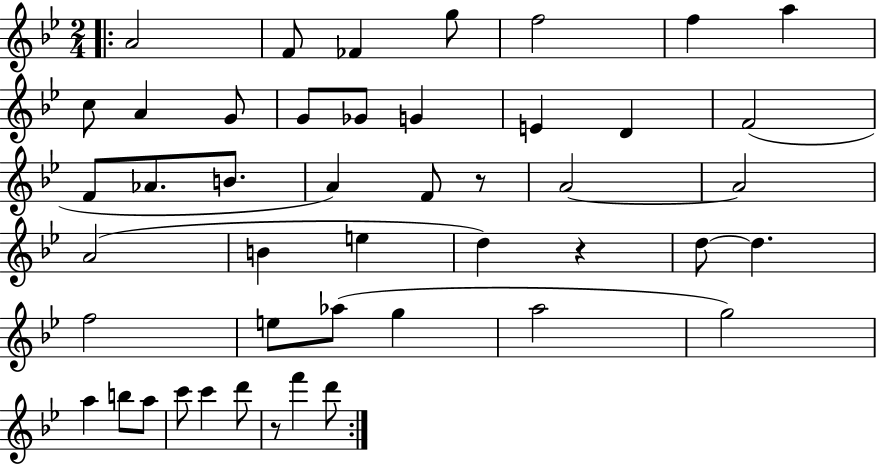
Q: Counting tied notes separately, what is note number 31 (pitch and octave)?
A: E5